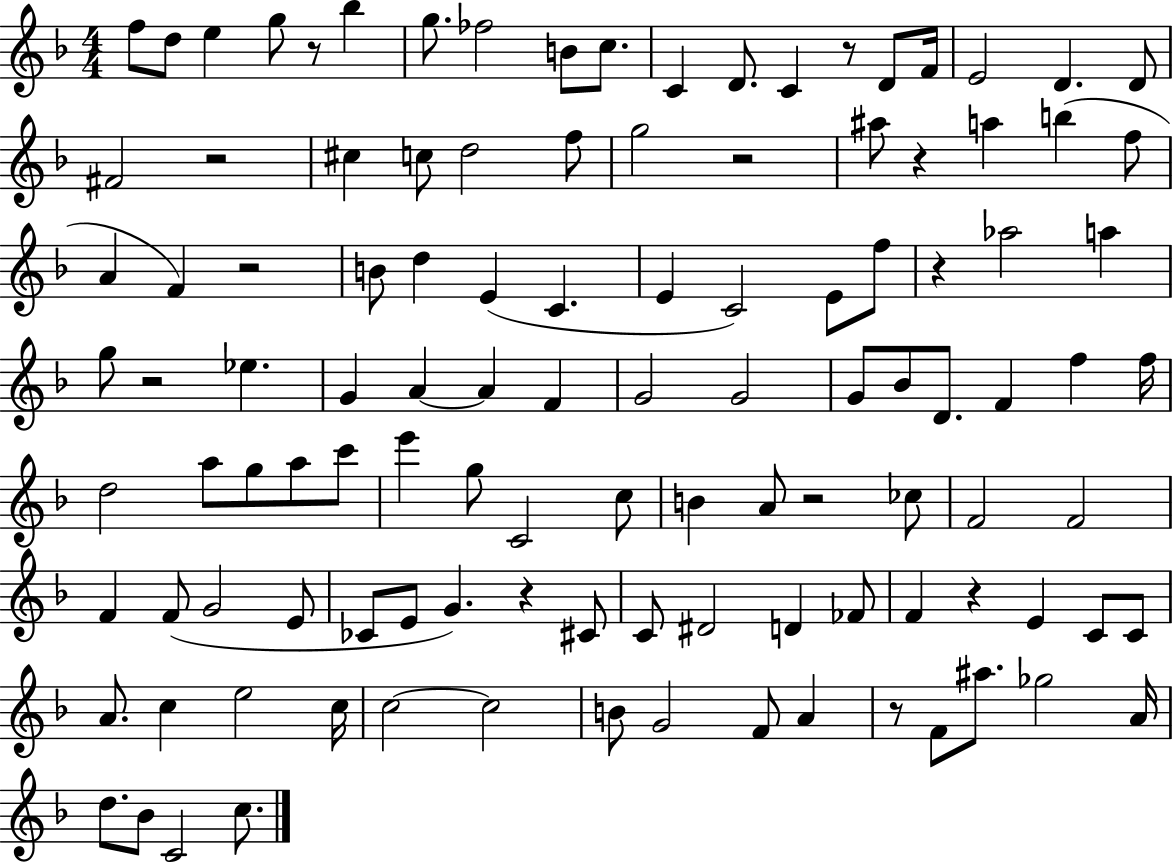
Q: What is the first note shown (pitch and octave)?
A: F5